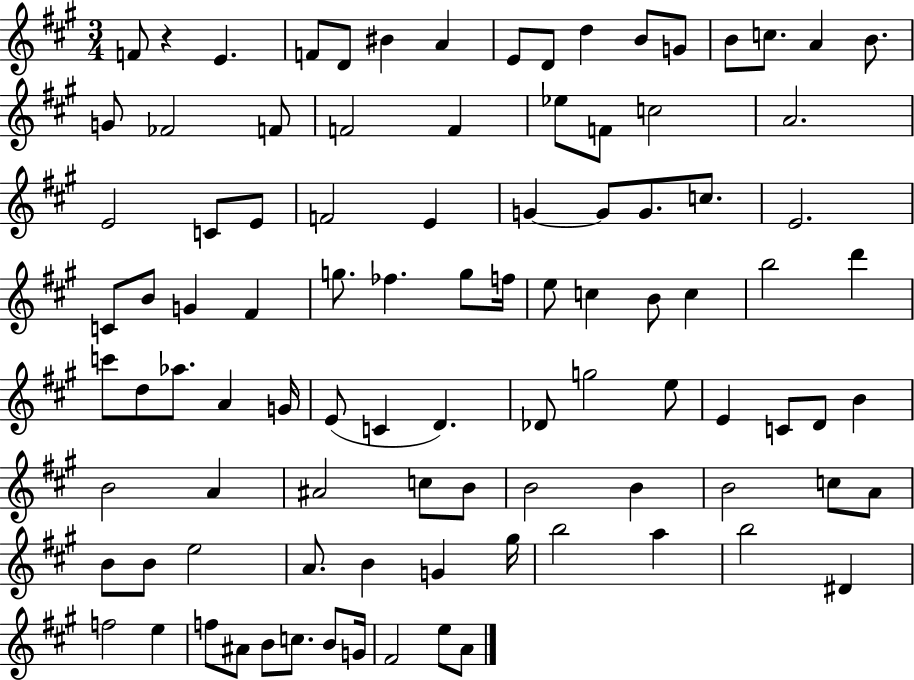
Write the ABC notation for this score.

X:1
T:
M:3/4
L:1/8
K:A
=F z2 E3 | =F D ^B2 A2 | E D d2 B =G | B =c3/2 A2 B3/2 |
=G _F4 =F | =F4 =F2 | _e =F =c4 | A6 |
E4 =C E | =F4 E2 | =G2- =G =G3/2 =c3/2 | E6 |
=C B =G2 F2 | =g3/2 _f3 =g =f/2 | e =c2 B =c2 | b4 d'2 |
=c' d _a3/2 =A2 =G/2 | (E =C2 D3) | _D =g4 e | E2 =C D B2 |
B4 A2 | ^A4 =c B | B4 B2 | B4 =c A |
B B e4 | A3/2 B2 =G2 ^g/2 | b4 a2 | b4 ^D2 |
=f4 e2 | =f ^A B =c3/2 B =G/2 | F4 e A |]